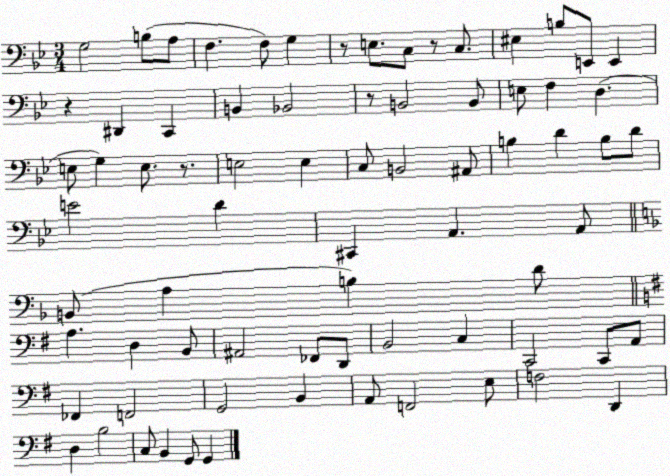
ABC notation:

X:1
T:
M:3/4
L:1/8
K:Bb clef=bass
G,4 (=B, A, | F,3 F,) G,2 | z =E,3/2 C, z C,3/2 | ^E,2 =B, =E,, =E,,2 |
z2 ^D,,2 C,,2 | =B,,2 _B,,4 | z =B,,4 =B,, | =E, F,2 (D,3 |
=E, G,2) =E,3/2 z3/2 | =E,4 =E,2 | C, =B,,4 ^A,, | =B,2 D2 =B, D |
=E4 D2 | ^C,,2 A,,3 A,, ||
K:F clef=bass
(=B,, A,2 =B,2) D ||
K:Em clef=bass
A,3 D,2 B,, | ^A,,4 _F,, D,, | B,,4 C,2 | C,,4 C,, A,, |
_F,,2 =F,,4 | G,,4 B,,2 | A,, =F,,4 E, | =F,4 D,,2 |
D,2 B,4 | C, B,,2 G,, G,,2 |]